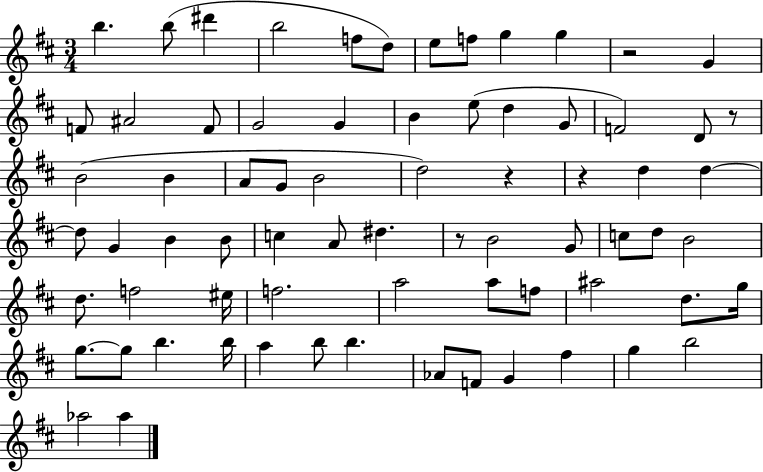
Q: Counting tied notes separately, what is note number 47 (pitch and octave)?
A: A5